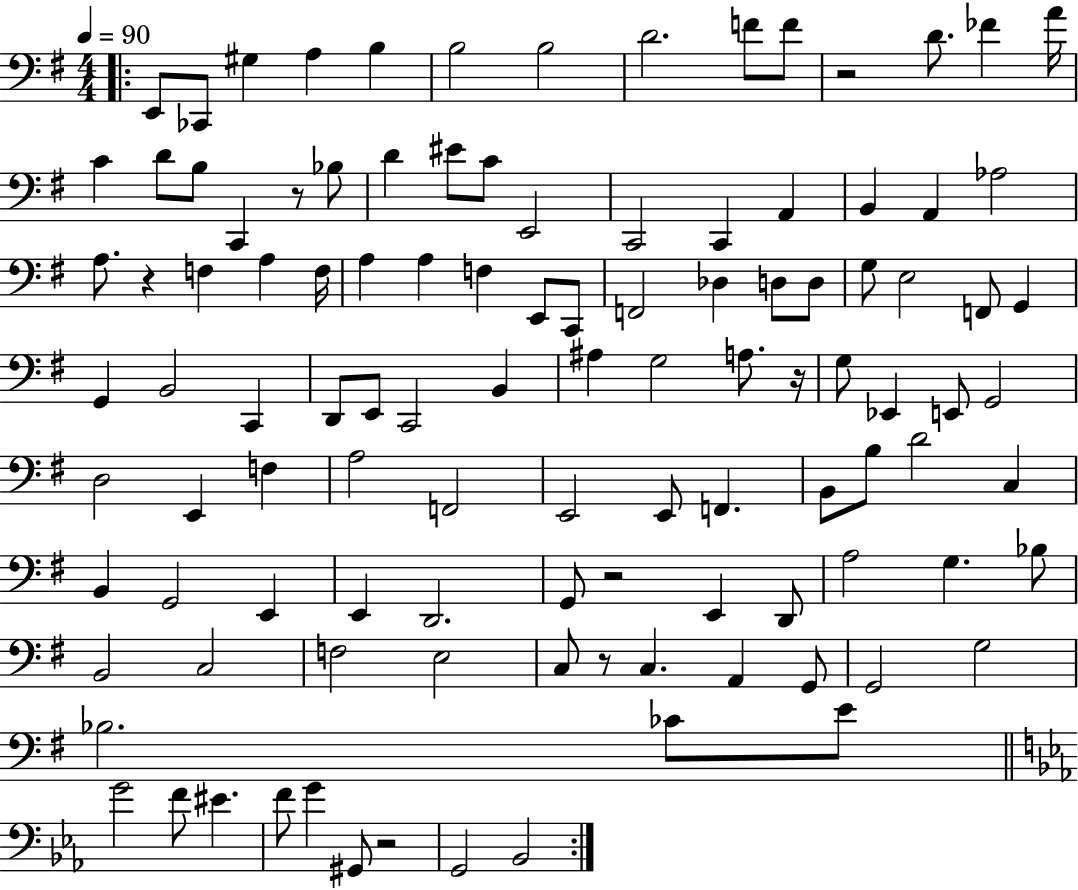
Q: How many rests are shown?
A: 7